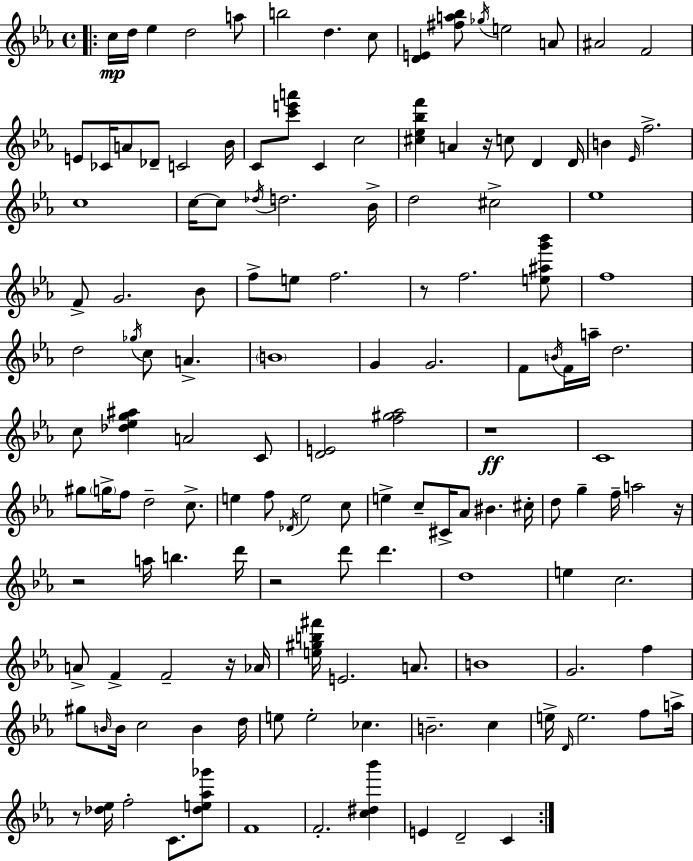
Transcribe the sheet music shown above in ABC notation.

X:1
T:
M:C
L:1/8
K:Eb
|: !mp!c/2 d/2 e2 d4 =a | =b4 d3 c | [D=E]2 [^f=ab] {/_g/2} =e4 =A | ^A4 F4 |
=E _C/2 =A !tenuto!_D =C4 B/2 | C [c'=e'=a'] C2 c4 | [^cebf']2 =A2 z/2 =c D2 D/2 | =B2 {E/2} !accent!f6 |
c8 | c/2- c {/_d/2} =d6 !accent!B/2 | d4 !accent!^c4 | e8 |
!accent!F G6 B | !accent!f =e f6 | z f6 [=e^ag'b'] | f8 |
d4 {/_g/2} c !accent!=A3 | =B8 | G2 G6 | F {/=B/2} F/2 !tenuto!=a/2 d6 |
c [_deg^a]2 =A4 C | [D=E]4 [f^ga]4 | !ff!z8 | C8 |
^g !accent!=g/2 f !tenuto!d4 !accent!c3/2 | =e2 f {/_D/2} =e4 c | !accent!=e2 !tenuto!c !accent!^C/2 A ^B3 .^c/2 | d !tenuto!g2 !tenuto!f/2 =a4 z/2 |
z4 =a/2 =b3 d'/2 | z4 d' d'3 | d8 | =e2 c6 |
!accent!=A !accent!F2 !tenuto!F4 z/2 _A/2 | [=e^g=b^f']/2 =E6 =A3/2 | =B8 | G6 f2 |
^g {=B/2} =B/2 c4 =B2 d/2 | =e .=e4 _c3 | !tenuto!=B6 c2 | !accent!=e/2 {D/2} =e6 f !accent!=a/2 |
z [_de]/2 .f4 C3/2 [_d=ea_g'] | F8 | .F6 [c^db']2 | =E2 !tenuto!D4 C2 :|